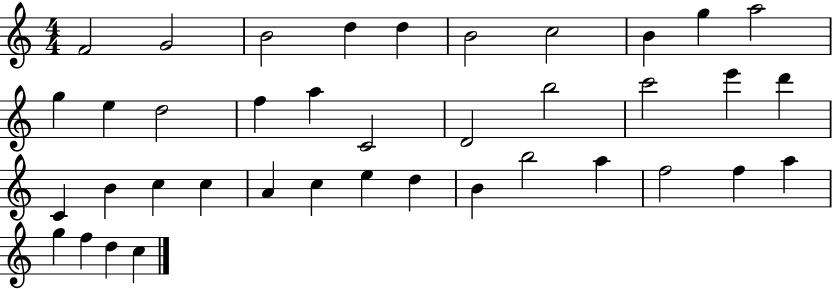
{
  \clef treble
  \numericTimeSignature
  \time 4/4
  \key c \major
  f'2 g'2 | b'2 d''4 d''4 | b'2 c''2 | b'4 g''4 a''2 | \break g''4 e''4 d''2 | f''4 a''4 c'2 | d'2 b''2 | c'''2 e'''4 d'''4 | \break c'4 b'4 c''4 c''4 | a'4 c''4 e''4 d''4 | b'4 b''2 a''4 | f''2 f''4 a''4 | \break g''4 f''4 d''4 c''4 | \bar "|."
}